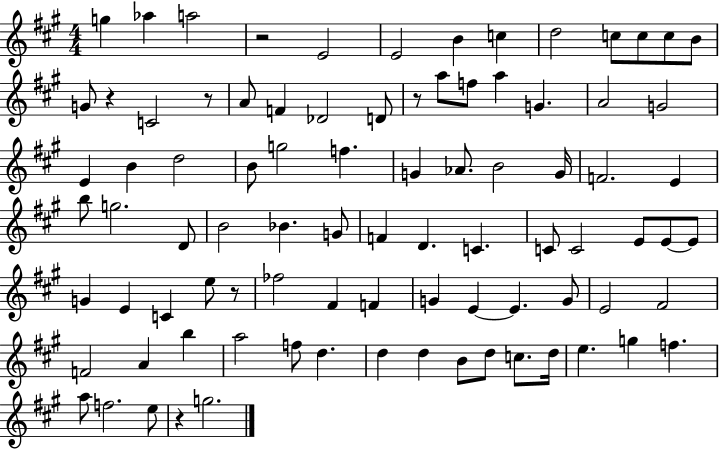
{
  \clef treble
  \numericTimeSignature
  \time 4/4
  \key a \major
  g''4 aes''4 a''2 | r2 e'2 | e'2 b'4 c''4 | d''2 c''8 c''8 c''8 b'8 | \break g'8 r4 c'2 r8 | a'8 f'4 des'2 d'8 | r8 a''8 f''8 a''4 g'4. | a'2 g'2 | \break e'4 b'4 d''2 | b'8 g''2 f''4. | g'4 aes'8. b'2 g'16 | f'2. e'4 | \break b''8 g''2. d'8 | b'2 bes'4. g'8 | f'4 d'4. c'4. | c'8 c'2 e'8 e'8~ e'8 | \break g'4 e'4 c'4 e''8 r8 | fes''2 fis'4 f'4 | g'4 e'4~ e'4. g'8 | e'2 fis'2 | \break f'2 a'4 b''4 | a''2 f''8 d''4. | d''4 d''4 b'8 d''8 c''8. d''16 | e''4. g''4 f''4. | \break a''8 f''2. e''8 | r4 g''2. | \bar "|."
}